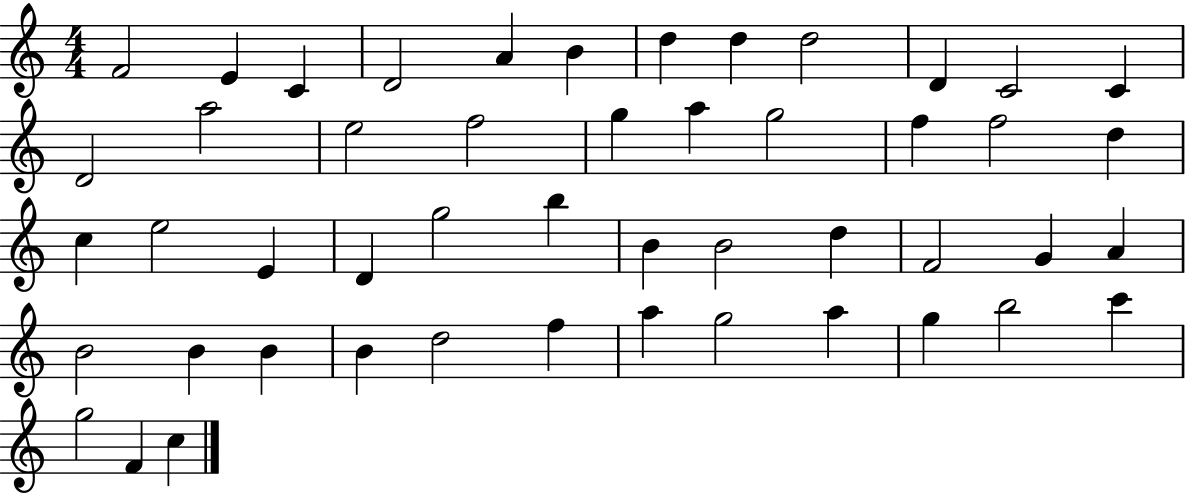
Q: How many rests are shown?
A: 0